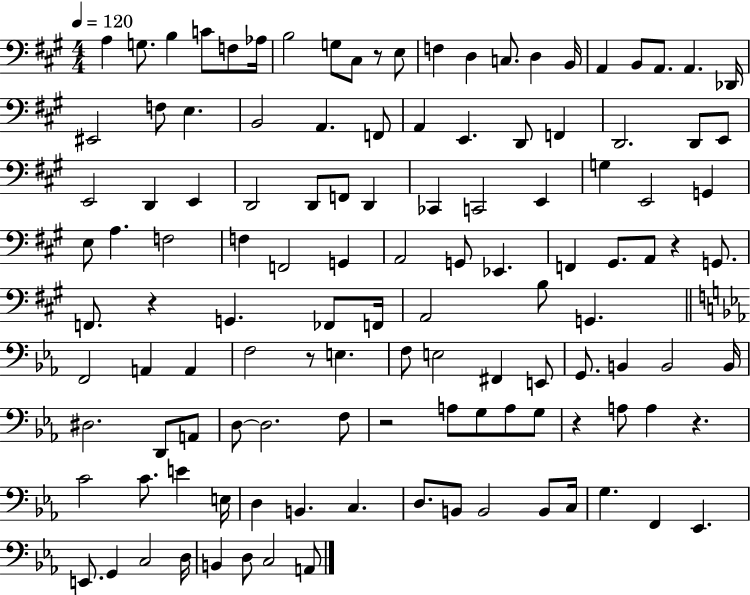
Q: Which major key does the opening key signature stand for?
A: A major